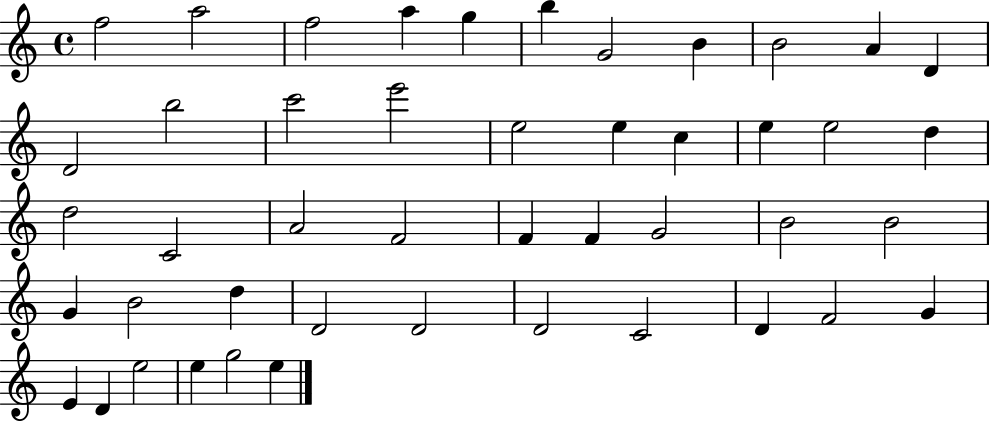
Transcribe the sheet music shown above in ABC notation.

X:1
T:
M:C
L:1/8
K:C
f4 a4 | f4 a2 g2 | b2 G4 B2 | B4 A2 D2 |
D4 b4 | c'4 e'4 | e4 e2 c2 | e2 e4 d2 |
d4 C4 | A4 F4 | F2 F2 G4 | B4 B4 |
G2 B4 d2 | D4 D4 | D4 C4 | D2 F4 G2 |
E2 D2 e4 | e2 g4 e2 |]